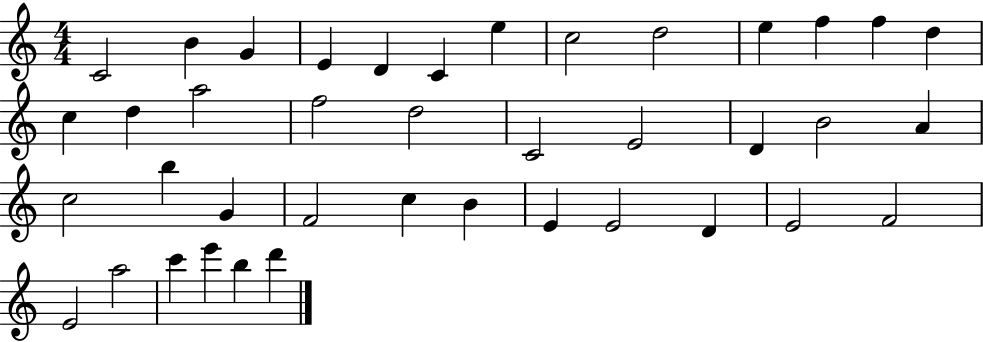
{
  \clef treble
  \numericTimeSignature
  \time 4/4
  \key c \major
  c'2 b'4 g'4 | e'4 d'4 c'4 e''4 | c''2 d''2 | e''4 f''4 f''4 d''4 | \break c''4 d''4 a''2 | f''2 d''2 | c'2 e'2 | d'4 b'2 a'4 | \break c''2 b''4 g'4 | f'2 c''4 b'4 | e'4 e'2 d'4 | e'2 f'2 | \break e'2 a''2 | c'''4 e'''4 b''4 d'''4 | \bar "|."
}